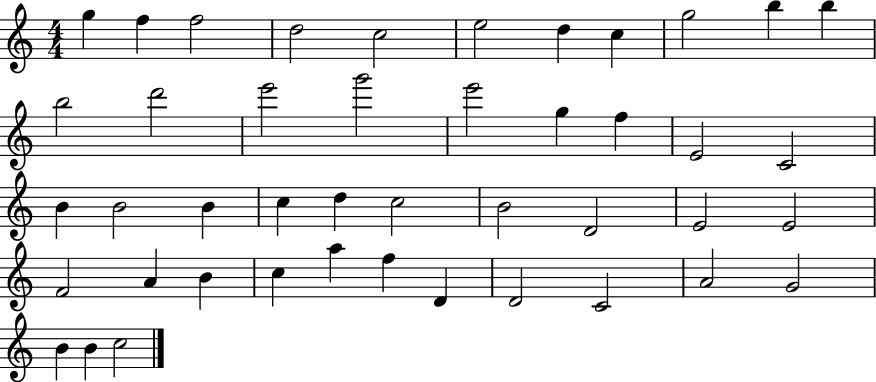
X:1
T:
M:4/4
L:1/8
K:C
g2 f2 f4 | d4 c4 | e4 d2 c2 | g4 b2 b2 |
b4 d'4 | e'4 g'4 | e'4 g2 f2 | E4 C4 |
B2 B4 B2 | c2 d2 c4 | B4 D4 | E4 E4 |
F4 A2 B2 | c2 a2 f2 D2 | D4 C4 | A4 G4 |
B2 B2 c4 |]